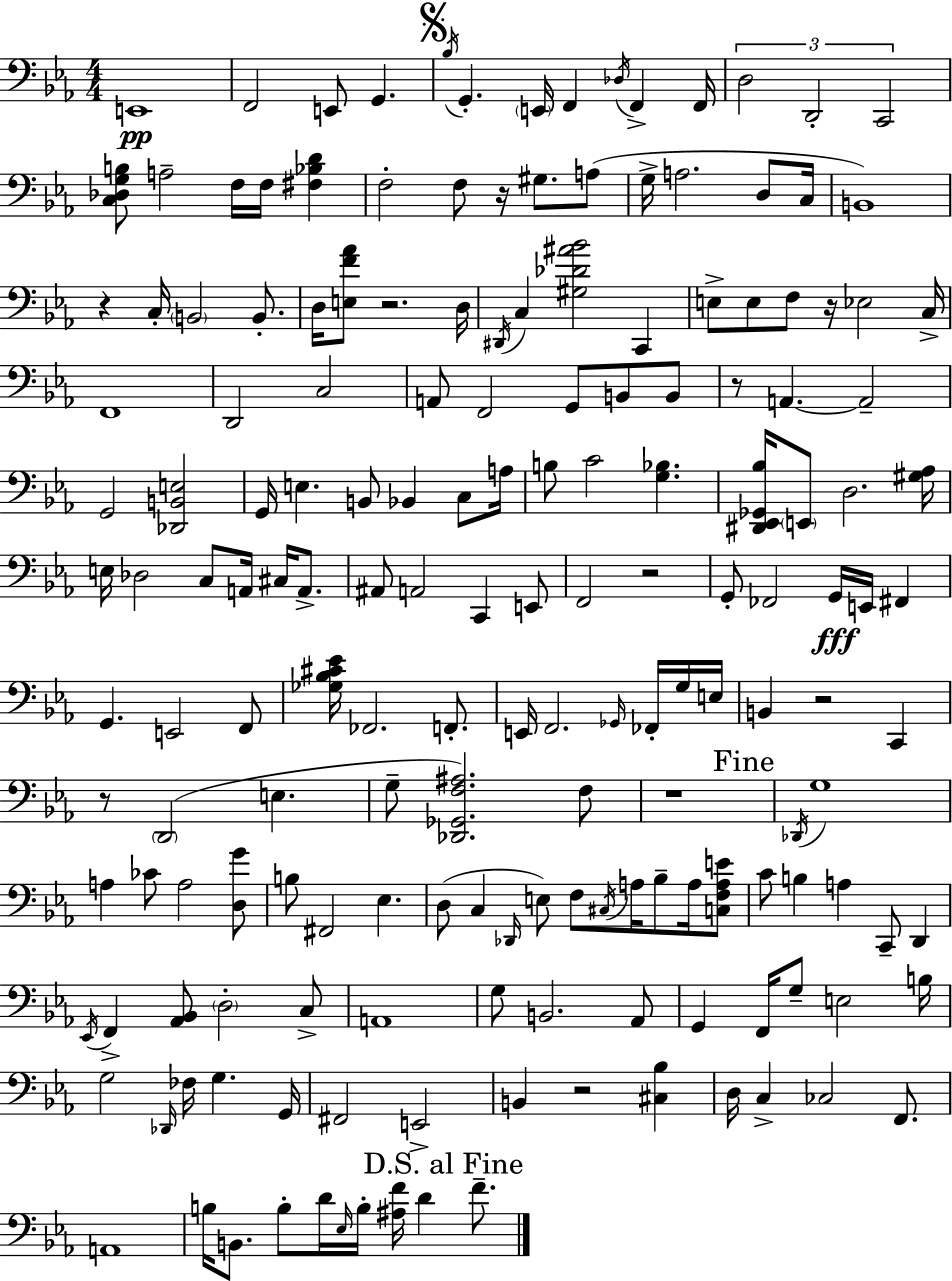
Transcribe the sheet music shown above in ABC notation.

X:1
T:
M:4/4
L:1/8
K:Eb clef=bass
!pp!=E,,8 | F,,4 =E,, G,,3 !segno!| {/B,/2} .G,,3 =E,,/2 F,,2 {/_D,/2} !accent!F,,2 F,,/2 | (3D,4 .D,,4 C,,4 |
[C,_D,G,=B,] !tenuto!=A,4 F,/2 F,/2 [^F,_B,=D]2 | .F,4 F, z/2 ^G,3/2 (=A, | !accent!G,/2 =A,6 D, C,/2 | =B,,8) |
z2 .C,/2 =B,,4 .=B,,3/2 | D,/2 [=E,FA] z6 D,/2 | {/^D,,/2} C,2 [^G,_D^AB]4 C,,2 | !accent!=E, =E, F, z/2 _E,4 !accent!C,/2 |
F,,8 | D,,4 C,4 | =A,, F,,4 G,, =B,, =B,, | z =A,,3- !tenuto!=A,,4 |
G,,4 [_D,,=B,,=E,]4 | G,,/2 =E,3 =B,, _B,,2 C, =A,/2 | =B, C4 [G,_B,]3 | [^D,,E,,_G,,B,]/2 =E,, =D,6 [^G,A,]/2 |
=E,/2 _D,4 C, =A,,/2 ^C,/2 !accent!=A,,3/2 | ^A,, =A,,4 C,,2 =E,, | F,,4 z4 | .G,, _F,,4 !fff!G,,/2 =E,,/2 ^F,,2 |
G,,3 =E,,4 F,, | [_G,B,^CE]/2 _F,,6 .=F,,3/2 | =E,,/2 F,,6 {_G,,/2} ._F,,/2 =G,/2 =E,/2 | =B,,2 z4 C,,2 |
z (D,,4 =E,3 | !tenuto!G, [_D,,_G,,F,^A,]6) F, | z8 "^Fine"| {/_D,,/2} G,8 |
=A,2 _C =A,4 [D,G] | =B, ^F,,4 E,3 | (D, C,2 {_D,,/2} =E,) F, {/^C,/2} =A,/2 !tenuto!B, =A,/2 [=C,F,=A,=E] | C =B,2 =A,2 !tenuto!C,, D,,2 |
{/E,,/2} !accent!F,,2 [A,,B,,] .D,4 !accent!C, | =A,,8 | G, =B,,6 A,, | G,,2 F,,/2 !tenuto!G, =E,4 =B,/2 |
G,4 {_D,,/2} _F,/2 G,3 G,,/2 | ^F,,4 !accent!=E,,4 | =B,,2 z4 [^C,_B,]2 | D,/2 !accent!C,2 _C,4 F,,3/2 |
=A,,8 | =B,/2 =B,,3/2 .=B, D/2 {E,/2} .=B,/2 [^A,F]/2 D2 !tenuto!F3/2 "^D.S. al Fine"|]